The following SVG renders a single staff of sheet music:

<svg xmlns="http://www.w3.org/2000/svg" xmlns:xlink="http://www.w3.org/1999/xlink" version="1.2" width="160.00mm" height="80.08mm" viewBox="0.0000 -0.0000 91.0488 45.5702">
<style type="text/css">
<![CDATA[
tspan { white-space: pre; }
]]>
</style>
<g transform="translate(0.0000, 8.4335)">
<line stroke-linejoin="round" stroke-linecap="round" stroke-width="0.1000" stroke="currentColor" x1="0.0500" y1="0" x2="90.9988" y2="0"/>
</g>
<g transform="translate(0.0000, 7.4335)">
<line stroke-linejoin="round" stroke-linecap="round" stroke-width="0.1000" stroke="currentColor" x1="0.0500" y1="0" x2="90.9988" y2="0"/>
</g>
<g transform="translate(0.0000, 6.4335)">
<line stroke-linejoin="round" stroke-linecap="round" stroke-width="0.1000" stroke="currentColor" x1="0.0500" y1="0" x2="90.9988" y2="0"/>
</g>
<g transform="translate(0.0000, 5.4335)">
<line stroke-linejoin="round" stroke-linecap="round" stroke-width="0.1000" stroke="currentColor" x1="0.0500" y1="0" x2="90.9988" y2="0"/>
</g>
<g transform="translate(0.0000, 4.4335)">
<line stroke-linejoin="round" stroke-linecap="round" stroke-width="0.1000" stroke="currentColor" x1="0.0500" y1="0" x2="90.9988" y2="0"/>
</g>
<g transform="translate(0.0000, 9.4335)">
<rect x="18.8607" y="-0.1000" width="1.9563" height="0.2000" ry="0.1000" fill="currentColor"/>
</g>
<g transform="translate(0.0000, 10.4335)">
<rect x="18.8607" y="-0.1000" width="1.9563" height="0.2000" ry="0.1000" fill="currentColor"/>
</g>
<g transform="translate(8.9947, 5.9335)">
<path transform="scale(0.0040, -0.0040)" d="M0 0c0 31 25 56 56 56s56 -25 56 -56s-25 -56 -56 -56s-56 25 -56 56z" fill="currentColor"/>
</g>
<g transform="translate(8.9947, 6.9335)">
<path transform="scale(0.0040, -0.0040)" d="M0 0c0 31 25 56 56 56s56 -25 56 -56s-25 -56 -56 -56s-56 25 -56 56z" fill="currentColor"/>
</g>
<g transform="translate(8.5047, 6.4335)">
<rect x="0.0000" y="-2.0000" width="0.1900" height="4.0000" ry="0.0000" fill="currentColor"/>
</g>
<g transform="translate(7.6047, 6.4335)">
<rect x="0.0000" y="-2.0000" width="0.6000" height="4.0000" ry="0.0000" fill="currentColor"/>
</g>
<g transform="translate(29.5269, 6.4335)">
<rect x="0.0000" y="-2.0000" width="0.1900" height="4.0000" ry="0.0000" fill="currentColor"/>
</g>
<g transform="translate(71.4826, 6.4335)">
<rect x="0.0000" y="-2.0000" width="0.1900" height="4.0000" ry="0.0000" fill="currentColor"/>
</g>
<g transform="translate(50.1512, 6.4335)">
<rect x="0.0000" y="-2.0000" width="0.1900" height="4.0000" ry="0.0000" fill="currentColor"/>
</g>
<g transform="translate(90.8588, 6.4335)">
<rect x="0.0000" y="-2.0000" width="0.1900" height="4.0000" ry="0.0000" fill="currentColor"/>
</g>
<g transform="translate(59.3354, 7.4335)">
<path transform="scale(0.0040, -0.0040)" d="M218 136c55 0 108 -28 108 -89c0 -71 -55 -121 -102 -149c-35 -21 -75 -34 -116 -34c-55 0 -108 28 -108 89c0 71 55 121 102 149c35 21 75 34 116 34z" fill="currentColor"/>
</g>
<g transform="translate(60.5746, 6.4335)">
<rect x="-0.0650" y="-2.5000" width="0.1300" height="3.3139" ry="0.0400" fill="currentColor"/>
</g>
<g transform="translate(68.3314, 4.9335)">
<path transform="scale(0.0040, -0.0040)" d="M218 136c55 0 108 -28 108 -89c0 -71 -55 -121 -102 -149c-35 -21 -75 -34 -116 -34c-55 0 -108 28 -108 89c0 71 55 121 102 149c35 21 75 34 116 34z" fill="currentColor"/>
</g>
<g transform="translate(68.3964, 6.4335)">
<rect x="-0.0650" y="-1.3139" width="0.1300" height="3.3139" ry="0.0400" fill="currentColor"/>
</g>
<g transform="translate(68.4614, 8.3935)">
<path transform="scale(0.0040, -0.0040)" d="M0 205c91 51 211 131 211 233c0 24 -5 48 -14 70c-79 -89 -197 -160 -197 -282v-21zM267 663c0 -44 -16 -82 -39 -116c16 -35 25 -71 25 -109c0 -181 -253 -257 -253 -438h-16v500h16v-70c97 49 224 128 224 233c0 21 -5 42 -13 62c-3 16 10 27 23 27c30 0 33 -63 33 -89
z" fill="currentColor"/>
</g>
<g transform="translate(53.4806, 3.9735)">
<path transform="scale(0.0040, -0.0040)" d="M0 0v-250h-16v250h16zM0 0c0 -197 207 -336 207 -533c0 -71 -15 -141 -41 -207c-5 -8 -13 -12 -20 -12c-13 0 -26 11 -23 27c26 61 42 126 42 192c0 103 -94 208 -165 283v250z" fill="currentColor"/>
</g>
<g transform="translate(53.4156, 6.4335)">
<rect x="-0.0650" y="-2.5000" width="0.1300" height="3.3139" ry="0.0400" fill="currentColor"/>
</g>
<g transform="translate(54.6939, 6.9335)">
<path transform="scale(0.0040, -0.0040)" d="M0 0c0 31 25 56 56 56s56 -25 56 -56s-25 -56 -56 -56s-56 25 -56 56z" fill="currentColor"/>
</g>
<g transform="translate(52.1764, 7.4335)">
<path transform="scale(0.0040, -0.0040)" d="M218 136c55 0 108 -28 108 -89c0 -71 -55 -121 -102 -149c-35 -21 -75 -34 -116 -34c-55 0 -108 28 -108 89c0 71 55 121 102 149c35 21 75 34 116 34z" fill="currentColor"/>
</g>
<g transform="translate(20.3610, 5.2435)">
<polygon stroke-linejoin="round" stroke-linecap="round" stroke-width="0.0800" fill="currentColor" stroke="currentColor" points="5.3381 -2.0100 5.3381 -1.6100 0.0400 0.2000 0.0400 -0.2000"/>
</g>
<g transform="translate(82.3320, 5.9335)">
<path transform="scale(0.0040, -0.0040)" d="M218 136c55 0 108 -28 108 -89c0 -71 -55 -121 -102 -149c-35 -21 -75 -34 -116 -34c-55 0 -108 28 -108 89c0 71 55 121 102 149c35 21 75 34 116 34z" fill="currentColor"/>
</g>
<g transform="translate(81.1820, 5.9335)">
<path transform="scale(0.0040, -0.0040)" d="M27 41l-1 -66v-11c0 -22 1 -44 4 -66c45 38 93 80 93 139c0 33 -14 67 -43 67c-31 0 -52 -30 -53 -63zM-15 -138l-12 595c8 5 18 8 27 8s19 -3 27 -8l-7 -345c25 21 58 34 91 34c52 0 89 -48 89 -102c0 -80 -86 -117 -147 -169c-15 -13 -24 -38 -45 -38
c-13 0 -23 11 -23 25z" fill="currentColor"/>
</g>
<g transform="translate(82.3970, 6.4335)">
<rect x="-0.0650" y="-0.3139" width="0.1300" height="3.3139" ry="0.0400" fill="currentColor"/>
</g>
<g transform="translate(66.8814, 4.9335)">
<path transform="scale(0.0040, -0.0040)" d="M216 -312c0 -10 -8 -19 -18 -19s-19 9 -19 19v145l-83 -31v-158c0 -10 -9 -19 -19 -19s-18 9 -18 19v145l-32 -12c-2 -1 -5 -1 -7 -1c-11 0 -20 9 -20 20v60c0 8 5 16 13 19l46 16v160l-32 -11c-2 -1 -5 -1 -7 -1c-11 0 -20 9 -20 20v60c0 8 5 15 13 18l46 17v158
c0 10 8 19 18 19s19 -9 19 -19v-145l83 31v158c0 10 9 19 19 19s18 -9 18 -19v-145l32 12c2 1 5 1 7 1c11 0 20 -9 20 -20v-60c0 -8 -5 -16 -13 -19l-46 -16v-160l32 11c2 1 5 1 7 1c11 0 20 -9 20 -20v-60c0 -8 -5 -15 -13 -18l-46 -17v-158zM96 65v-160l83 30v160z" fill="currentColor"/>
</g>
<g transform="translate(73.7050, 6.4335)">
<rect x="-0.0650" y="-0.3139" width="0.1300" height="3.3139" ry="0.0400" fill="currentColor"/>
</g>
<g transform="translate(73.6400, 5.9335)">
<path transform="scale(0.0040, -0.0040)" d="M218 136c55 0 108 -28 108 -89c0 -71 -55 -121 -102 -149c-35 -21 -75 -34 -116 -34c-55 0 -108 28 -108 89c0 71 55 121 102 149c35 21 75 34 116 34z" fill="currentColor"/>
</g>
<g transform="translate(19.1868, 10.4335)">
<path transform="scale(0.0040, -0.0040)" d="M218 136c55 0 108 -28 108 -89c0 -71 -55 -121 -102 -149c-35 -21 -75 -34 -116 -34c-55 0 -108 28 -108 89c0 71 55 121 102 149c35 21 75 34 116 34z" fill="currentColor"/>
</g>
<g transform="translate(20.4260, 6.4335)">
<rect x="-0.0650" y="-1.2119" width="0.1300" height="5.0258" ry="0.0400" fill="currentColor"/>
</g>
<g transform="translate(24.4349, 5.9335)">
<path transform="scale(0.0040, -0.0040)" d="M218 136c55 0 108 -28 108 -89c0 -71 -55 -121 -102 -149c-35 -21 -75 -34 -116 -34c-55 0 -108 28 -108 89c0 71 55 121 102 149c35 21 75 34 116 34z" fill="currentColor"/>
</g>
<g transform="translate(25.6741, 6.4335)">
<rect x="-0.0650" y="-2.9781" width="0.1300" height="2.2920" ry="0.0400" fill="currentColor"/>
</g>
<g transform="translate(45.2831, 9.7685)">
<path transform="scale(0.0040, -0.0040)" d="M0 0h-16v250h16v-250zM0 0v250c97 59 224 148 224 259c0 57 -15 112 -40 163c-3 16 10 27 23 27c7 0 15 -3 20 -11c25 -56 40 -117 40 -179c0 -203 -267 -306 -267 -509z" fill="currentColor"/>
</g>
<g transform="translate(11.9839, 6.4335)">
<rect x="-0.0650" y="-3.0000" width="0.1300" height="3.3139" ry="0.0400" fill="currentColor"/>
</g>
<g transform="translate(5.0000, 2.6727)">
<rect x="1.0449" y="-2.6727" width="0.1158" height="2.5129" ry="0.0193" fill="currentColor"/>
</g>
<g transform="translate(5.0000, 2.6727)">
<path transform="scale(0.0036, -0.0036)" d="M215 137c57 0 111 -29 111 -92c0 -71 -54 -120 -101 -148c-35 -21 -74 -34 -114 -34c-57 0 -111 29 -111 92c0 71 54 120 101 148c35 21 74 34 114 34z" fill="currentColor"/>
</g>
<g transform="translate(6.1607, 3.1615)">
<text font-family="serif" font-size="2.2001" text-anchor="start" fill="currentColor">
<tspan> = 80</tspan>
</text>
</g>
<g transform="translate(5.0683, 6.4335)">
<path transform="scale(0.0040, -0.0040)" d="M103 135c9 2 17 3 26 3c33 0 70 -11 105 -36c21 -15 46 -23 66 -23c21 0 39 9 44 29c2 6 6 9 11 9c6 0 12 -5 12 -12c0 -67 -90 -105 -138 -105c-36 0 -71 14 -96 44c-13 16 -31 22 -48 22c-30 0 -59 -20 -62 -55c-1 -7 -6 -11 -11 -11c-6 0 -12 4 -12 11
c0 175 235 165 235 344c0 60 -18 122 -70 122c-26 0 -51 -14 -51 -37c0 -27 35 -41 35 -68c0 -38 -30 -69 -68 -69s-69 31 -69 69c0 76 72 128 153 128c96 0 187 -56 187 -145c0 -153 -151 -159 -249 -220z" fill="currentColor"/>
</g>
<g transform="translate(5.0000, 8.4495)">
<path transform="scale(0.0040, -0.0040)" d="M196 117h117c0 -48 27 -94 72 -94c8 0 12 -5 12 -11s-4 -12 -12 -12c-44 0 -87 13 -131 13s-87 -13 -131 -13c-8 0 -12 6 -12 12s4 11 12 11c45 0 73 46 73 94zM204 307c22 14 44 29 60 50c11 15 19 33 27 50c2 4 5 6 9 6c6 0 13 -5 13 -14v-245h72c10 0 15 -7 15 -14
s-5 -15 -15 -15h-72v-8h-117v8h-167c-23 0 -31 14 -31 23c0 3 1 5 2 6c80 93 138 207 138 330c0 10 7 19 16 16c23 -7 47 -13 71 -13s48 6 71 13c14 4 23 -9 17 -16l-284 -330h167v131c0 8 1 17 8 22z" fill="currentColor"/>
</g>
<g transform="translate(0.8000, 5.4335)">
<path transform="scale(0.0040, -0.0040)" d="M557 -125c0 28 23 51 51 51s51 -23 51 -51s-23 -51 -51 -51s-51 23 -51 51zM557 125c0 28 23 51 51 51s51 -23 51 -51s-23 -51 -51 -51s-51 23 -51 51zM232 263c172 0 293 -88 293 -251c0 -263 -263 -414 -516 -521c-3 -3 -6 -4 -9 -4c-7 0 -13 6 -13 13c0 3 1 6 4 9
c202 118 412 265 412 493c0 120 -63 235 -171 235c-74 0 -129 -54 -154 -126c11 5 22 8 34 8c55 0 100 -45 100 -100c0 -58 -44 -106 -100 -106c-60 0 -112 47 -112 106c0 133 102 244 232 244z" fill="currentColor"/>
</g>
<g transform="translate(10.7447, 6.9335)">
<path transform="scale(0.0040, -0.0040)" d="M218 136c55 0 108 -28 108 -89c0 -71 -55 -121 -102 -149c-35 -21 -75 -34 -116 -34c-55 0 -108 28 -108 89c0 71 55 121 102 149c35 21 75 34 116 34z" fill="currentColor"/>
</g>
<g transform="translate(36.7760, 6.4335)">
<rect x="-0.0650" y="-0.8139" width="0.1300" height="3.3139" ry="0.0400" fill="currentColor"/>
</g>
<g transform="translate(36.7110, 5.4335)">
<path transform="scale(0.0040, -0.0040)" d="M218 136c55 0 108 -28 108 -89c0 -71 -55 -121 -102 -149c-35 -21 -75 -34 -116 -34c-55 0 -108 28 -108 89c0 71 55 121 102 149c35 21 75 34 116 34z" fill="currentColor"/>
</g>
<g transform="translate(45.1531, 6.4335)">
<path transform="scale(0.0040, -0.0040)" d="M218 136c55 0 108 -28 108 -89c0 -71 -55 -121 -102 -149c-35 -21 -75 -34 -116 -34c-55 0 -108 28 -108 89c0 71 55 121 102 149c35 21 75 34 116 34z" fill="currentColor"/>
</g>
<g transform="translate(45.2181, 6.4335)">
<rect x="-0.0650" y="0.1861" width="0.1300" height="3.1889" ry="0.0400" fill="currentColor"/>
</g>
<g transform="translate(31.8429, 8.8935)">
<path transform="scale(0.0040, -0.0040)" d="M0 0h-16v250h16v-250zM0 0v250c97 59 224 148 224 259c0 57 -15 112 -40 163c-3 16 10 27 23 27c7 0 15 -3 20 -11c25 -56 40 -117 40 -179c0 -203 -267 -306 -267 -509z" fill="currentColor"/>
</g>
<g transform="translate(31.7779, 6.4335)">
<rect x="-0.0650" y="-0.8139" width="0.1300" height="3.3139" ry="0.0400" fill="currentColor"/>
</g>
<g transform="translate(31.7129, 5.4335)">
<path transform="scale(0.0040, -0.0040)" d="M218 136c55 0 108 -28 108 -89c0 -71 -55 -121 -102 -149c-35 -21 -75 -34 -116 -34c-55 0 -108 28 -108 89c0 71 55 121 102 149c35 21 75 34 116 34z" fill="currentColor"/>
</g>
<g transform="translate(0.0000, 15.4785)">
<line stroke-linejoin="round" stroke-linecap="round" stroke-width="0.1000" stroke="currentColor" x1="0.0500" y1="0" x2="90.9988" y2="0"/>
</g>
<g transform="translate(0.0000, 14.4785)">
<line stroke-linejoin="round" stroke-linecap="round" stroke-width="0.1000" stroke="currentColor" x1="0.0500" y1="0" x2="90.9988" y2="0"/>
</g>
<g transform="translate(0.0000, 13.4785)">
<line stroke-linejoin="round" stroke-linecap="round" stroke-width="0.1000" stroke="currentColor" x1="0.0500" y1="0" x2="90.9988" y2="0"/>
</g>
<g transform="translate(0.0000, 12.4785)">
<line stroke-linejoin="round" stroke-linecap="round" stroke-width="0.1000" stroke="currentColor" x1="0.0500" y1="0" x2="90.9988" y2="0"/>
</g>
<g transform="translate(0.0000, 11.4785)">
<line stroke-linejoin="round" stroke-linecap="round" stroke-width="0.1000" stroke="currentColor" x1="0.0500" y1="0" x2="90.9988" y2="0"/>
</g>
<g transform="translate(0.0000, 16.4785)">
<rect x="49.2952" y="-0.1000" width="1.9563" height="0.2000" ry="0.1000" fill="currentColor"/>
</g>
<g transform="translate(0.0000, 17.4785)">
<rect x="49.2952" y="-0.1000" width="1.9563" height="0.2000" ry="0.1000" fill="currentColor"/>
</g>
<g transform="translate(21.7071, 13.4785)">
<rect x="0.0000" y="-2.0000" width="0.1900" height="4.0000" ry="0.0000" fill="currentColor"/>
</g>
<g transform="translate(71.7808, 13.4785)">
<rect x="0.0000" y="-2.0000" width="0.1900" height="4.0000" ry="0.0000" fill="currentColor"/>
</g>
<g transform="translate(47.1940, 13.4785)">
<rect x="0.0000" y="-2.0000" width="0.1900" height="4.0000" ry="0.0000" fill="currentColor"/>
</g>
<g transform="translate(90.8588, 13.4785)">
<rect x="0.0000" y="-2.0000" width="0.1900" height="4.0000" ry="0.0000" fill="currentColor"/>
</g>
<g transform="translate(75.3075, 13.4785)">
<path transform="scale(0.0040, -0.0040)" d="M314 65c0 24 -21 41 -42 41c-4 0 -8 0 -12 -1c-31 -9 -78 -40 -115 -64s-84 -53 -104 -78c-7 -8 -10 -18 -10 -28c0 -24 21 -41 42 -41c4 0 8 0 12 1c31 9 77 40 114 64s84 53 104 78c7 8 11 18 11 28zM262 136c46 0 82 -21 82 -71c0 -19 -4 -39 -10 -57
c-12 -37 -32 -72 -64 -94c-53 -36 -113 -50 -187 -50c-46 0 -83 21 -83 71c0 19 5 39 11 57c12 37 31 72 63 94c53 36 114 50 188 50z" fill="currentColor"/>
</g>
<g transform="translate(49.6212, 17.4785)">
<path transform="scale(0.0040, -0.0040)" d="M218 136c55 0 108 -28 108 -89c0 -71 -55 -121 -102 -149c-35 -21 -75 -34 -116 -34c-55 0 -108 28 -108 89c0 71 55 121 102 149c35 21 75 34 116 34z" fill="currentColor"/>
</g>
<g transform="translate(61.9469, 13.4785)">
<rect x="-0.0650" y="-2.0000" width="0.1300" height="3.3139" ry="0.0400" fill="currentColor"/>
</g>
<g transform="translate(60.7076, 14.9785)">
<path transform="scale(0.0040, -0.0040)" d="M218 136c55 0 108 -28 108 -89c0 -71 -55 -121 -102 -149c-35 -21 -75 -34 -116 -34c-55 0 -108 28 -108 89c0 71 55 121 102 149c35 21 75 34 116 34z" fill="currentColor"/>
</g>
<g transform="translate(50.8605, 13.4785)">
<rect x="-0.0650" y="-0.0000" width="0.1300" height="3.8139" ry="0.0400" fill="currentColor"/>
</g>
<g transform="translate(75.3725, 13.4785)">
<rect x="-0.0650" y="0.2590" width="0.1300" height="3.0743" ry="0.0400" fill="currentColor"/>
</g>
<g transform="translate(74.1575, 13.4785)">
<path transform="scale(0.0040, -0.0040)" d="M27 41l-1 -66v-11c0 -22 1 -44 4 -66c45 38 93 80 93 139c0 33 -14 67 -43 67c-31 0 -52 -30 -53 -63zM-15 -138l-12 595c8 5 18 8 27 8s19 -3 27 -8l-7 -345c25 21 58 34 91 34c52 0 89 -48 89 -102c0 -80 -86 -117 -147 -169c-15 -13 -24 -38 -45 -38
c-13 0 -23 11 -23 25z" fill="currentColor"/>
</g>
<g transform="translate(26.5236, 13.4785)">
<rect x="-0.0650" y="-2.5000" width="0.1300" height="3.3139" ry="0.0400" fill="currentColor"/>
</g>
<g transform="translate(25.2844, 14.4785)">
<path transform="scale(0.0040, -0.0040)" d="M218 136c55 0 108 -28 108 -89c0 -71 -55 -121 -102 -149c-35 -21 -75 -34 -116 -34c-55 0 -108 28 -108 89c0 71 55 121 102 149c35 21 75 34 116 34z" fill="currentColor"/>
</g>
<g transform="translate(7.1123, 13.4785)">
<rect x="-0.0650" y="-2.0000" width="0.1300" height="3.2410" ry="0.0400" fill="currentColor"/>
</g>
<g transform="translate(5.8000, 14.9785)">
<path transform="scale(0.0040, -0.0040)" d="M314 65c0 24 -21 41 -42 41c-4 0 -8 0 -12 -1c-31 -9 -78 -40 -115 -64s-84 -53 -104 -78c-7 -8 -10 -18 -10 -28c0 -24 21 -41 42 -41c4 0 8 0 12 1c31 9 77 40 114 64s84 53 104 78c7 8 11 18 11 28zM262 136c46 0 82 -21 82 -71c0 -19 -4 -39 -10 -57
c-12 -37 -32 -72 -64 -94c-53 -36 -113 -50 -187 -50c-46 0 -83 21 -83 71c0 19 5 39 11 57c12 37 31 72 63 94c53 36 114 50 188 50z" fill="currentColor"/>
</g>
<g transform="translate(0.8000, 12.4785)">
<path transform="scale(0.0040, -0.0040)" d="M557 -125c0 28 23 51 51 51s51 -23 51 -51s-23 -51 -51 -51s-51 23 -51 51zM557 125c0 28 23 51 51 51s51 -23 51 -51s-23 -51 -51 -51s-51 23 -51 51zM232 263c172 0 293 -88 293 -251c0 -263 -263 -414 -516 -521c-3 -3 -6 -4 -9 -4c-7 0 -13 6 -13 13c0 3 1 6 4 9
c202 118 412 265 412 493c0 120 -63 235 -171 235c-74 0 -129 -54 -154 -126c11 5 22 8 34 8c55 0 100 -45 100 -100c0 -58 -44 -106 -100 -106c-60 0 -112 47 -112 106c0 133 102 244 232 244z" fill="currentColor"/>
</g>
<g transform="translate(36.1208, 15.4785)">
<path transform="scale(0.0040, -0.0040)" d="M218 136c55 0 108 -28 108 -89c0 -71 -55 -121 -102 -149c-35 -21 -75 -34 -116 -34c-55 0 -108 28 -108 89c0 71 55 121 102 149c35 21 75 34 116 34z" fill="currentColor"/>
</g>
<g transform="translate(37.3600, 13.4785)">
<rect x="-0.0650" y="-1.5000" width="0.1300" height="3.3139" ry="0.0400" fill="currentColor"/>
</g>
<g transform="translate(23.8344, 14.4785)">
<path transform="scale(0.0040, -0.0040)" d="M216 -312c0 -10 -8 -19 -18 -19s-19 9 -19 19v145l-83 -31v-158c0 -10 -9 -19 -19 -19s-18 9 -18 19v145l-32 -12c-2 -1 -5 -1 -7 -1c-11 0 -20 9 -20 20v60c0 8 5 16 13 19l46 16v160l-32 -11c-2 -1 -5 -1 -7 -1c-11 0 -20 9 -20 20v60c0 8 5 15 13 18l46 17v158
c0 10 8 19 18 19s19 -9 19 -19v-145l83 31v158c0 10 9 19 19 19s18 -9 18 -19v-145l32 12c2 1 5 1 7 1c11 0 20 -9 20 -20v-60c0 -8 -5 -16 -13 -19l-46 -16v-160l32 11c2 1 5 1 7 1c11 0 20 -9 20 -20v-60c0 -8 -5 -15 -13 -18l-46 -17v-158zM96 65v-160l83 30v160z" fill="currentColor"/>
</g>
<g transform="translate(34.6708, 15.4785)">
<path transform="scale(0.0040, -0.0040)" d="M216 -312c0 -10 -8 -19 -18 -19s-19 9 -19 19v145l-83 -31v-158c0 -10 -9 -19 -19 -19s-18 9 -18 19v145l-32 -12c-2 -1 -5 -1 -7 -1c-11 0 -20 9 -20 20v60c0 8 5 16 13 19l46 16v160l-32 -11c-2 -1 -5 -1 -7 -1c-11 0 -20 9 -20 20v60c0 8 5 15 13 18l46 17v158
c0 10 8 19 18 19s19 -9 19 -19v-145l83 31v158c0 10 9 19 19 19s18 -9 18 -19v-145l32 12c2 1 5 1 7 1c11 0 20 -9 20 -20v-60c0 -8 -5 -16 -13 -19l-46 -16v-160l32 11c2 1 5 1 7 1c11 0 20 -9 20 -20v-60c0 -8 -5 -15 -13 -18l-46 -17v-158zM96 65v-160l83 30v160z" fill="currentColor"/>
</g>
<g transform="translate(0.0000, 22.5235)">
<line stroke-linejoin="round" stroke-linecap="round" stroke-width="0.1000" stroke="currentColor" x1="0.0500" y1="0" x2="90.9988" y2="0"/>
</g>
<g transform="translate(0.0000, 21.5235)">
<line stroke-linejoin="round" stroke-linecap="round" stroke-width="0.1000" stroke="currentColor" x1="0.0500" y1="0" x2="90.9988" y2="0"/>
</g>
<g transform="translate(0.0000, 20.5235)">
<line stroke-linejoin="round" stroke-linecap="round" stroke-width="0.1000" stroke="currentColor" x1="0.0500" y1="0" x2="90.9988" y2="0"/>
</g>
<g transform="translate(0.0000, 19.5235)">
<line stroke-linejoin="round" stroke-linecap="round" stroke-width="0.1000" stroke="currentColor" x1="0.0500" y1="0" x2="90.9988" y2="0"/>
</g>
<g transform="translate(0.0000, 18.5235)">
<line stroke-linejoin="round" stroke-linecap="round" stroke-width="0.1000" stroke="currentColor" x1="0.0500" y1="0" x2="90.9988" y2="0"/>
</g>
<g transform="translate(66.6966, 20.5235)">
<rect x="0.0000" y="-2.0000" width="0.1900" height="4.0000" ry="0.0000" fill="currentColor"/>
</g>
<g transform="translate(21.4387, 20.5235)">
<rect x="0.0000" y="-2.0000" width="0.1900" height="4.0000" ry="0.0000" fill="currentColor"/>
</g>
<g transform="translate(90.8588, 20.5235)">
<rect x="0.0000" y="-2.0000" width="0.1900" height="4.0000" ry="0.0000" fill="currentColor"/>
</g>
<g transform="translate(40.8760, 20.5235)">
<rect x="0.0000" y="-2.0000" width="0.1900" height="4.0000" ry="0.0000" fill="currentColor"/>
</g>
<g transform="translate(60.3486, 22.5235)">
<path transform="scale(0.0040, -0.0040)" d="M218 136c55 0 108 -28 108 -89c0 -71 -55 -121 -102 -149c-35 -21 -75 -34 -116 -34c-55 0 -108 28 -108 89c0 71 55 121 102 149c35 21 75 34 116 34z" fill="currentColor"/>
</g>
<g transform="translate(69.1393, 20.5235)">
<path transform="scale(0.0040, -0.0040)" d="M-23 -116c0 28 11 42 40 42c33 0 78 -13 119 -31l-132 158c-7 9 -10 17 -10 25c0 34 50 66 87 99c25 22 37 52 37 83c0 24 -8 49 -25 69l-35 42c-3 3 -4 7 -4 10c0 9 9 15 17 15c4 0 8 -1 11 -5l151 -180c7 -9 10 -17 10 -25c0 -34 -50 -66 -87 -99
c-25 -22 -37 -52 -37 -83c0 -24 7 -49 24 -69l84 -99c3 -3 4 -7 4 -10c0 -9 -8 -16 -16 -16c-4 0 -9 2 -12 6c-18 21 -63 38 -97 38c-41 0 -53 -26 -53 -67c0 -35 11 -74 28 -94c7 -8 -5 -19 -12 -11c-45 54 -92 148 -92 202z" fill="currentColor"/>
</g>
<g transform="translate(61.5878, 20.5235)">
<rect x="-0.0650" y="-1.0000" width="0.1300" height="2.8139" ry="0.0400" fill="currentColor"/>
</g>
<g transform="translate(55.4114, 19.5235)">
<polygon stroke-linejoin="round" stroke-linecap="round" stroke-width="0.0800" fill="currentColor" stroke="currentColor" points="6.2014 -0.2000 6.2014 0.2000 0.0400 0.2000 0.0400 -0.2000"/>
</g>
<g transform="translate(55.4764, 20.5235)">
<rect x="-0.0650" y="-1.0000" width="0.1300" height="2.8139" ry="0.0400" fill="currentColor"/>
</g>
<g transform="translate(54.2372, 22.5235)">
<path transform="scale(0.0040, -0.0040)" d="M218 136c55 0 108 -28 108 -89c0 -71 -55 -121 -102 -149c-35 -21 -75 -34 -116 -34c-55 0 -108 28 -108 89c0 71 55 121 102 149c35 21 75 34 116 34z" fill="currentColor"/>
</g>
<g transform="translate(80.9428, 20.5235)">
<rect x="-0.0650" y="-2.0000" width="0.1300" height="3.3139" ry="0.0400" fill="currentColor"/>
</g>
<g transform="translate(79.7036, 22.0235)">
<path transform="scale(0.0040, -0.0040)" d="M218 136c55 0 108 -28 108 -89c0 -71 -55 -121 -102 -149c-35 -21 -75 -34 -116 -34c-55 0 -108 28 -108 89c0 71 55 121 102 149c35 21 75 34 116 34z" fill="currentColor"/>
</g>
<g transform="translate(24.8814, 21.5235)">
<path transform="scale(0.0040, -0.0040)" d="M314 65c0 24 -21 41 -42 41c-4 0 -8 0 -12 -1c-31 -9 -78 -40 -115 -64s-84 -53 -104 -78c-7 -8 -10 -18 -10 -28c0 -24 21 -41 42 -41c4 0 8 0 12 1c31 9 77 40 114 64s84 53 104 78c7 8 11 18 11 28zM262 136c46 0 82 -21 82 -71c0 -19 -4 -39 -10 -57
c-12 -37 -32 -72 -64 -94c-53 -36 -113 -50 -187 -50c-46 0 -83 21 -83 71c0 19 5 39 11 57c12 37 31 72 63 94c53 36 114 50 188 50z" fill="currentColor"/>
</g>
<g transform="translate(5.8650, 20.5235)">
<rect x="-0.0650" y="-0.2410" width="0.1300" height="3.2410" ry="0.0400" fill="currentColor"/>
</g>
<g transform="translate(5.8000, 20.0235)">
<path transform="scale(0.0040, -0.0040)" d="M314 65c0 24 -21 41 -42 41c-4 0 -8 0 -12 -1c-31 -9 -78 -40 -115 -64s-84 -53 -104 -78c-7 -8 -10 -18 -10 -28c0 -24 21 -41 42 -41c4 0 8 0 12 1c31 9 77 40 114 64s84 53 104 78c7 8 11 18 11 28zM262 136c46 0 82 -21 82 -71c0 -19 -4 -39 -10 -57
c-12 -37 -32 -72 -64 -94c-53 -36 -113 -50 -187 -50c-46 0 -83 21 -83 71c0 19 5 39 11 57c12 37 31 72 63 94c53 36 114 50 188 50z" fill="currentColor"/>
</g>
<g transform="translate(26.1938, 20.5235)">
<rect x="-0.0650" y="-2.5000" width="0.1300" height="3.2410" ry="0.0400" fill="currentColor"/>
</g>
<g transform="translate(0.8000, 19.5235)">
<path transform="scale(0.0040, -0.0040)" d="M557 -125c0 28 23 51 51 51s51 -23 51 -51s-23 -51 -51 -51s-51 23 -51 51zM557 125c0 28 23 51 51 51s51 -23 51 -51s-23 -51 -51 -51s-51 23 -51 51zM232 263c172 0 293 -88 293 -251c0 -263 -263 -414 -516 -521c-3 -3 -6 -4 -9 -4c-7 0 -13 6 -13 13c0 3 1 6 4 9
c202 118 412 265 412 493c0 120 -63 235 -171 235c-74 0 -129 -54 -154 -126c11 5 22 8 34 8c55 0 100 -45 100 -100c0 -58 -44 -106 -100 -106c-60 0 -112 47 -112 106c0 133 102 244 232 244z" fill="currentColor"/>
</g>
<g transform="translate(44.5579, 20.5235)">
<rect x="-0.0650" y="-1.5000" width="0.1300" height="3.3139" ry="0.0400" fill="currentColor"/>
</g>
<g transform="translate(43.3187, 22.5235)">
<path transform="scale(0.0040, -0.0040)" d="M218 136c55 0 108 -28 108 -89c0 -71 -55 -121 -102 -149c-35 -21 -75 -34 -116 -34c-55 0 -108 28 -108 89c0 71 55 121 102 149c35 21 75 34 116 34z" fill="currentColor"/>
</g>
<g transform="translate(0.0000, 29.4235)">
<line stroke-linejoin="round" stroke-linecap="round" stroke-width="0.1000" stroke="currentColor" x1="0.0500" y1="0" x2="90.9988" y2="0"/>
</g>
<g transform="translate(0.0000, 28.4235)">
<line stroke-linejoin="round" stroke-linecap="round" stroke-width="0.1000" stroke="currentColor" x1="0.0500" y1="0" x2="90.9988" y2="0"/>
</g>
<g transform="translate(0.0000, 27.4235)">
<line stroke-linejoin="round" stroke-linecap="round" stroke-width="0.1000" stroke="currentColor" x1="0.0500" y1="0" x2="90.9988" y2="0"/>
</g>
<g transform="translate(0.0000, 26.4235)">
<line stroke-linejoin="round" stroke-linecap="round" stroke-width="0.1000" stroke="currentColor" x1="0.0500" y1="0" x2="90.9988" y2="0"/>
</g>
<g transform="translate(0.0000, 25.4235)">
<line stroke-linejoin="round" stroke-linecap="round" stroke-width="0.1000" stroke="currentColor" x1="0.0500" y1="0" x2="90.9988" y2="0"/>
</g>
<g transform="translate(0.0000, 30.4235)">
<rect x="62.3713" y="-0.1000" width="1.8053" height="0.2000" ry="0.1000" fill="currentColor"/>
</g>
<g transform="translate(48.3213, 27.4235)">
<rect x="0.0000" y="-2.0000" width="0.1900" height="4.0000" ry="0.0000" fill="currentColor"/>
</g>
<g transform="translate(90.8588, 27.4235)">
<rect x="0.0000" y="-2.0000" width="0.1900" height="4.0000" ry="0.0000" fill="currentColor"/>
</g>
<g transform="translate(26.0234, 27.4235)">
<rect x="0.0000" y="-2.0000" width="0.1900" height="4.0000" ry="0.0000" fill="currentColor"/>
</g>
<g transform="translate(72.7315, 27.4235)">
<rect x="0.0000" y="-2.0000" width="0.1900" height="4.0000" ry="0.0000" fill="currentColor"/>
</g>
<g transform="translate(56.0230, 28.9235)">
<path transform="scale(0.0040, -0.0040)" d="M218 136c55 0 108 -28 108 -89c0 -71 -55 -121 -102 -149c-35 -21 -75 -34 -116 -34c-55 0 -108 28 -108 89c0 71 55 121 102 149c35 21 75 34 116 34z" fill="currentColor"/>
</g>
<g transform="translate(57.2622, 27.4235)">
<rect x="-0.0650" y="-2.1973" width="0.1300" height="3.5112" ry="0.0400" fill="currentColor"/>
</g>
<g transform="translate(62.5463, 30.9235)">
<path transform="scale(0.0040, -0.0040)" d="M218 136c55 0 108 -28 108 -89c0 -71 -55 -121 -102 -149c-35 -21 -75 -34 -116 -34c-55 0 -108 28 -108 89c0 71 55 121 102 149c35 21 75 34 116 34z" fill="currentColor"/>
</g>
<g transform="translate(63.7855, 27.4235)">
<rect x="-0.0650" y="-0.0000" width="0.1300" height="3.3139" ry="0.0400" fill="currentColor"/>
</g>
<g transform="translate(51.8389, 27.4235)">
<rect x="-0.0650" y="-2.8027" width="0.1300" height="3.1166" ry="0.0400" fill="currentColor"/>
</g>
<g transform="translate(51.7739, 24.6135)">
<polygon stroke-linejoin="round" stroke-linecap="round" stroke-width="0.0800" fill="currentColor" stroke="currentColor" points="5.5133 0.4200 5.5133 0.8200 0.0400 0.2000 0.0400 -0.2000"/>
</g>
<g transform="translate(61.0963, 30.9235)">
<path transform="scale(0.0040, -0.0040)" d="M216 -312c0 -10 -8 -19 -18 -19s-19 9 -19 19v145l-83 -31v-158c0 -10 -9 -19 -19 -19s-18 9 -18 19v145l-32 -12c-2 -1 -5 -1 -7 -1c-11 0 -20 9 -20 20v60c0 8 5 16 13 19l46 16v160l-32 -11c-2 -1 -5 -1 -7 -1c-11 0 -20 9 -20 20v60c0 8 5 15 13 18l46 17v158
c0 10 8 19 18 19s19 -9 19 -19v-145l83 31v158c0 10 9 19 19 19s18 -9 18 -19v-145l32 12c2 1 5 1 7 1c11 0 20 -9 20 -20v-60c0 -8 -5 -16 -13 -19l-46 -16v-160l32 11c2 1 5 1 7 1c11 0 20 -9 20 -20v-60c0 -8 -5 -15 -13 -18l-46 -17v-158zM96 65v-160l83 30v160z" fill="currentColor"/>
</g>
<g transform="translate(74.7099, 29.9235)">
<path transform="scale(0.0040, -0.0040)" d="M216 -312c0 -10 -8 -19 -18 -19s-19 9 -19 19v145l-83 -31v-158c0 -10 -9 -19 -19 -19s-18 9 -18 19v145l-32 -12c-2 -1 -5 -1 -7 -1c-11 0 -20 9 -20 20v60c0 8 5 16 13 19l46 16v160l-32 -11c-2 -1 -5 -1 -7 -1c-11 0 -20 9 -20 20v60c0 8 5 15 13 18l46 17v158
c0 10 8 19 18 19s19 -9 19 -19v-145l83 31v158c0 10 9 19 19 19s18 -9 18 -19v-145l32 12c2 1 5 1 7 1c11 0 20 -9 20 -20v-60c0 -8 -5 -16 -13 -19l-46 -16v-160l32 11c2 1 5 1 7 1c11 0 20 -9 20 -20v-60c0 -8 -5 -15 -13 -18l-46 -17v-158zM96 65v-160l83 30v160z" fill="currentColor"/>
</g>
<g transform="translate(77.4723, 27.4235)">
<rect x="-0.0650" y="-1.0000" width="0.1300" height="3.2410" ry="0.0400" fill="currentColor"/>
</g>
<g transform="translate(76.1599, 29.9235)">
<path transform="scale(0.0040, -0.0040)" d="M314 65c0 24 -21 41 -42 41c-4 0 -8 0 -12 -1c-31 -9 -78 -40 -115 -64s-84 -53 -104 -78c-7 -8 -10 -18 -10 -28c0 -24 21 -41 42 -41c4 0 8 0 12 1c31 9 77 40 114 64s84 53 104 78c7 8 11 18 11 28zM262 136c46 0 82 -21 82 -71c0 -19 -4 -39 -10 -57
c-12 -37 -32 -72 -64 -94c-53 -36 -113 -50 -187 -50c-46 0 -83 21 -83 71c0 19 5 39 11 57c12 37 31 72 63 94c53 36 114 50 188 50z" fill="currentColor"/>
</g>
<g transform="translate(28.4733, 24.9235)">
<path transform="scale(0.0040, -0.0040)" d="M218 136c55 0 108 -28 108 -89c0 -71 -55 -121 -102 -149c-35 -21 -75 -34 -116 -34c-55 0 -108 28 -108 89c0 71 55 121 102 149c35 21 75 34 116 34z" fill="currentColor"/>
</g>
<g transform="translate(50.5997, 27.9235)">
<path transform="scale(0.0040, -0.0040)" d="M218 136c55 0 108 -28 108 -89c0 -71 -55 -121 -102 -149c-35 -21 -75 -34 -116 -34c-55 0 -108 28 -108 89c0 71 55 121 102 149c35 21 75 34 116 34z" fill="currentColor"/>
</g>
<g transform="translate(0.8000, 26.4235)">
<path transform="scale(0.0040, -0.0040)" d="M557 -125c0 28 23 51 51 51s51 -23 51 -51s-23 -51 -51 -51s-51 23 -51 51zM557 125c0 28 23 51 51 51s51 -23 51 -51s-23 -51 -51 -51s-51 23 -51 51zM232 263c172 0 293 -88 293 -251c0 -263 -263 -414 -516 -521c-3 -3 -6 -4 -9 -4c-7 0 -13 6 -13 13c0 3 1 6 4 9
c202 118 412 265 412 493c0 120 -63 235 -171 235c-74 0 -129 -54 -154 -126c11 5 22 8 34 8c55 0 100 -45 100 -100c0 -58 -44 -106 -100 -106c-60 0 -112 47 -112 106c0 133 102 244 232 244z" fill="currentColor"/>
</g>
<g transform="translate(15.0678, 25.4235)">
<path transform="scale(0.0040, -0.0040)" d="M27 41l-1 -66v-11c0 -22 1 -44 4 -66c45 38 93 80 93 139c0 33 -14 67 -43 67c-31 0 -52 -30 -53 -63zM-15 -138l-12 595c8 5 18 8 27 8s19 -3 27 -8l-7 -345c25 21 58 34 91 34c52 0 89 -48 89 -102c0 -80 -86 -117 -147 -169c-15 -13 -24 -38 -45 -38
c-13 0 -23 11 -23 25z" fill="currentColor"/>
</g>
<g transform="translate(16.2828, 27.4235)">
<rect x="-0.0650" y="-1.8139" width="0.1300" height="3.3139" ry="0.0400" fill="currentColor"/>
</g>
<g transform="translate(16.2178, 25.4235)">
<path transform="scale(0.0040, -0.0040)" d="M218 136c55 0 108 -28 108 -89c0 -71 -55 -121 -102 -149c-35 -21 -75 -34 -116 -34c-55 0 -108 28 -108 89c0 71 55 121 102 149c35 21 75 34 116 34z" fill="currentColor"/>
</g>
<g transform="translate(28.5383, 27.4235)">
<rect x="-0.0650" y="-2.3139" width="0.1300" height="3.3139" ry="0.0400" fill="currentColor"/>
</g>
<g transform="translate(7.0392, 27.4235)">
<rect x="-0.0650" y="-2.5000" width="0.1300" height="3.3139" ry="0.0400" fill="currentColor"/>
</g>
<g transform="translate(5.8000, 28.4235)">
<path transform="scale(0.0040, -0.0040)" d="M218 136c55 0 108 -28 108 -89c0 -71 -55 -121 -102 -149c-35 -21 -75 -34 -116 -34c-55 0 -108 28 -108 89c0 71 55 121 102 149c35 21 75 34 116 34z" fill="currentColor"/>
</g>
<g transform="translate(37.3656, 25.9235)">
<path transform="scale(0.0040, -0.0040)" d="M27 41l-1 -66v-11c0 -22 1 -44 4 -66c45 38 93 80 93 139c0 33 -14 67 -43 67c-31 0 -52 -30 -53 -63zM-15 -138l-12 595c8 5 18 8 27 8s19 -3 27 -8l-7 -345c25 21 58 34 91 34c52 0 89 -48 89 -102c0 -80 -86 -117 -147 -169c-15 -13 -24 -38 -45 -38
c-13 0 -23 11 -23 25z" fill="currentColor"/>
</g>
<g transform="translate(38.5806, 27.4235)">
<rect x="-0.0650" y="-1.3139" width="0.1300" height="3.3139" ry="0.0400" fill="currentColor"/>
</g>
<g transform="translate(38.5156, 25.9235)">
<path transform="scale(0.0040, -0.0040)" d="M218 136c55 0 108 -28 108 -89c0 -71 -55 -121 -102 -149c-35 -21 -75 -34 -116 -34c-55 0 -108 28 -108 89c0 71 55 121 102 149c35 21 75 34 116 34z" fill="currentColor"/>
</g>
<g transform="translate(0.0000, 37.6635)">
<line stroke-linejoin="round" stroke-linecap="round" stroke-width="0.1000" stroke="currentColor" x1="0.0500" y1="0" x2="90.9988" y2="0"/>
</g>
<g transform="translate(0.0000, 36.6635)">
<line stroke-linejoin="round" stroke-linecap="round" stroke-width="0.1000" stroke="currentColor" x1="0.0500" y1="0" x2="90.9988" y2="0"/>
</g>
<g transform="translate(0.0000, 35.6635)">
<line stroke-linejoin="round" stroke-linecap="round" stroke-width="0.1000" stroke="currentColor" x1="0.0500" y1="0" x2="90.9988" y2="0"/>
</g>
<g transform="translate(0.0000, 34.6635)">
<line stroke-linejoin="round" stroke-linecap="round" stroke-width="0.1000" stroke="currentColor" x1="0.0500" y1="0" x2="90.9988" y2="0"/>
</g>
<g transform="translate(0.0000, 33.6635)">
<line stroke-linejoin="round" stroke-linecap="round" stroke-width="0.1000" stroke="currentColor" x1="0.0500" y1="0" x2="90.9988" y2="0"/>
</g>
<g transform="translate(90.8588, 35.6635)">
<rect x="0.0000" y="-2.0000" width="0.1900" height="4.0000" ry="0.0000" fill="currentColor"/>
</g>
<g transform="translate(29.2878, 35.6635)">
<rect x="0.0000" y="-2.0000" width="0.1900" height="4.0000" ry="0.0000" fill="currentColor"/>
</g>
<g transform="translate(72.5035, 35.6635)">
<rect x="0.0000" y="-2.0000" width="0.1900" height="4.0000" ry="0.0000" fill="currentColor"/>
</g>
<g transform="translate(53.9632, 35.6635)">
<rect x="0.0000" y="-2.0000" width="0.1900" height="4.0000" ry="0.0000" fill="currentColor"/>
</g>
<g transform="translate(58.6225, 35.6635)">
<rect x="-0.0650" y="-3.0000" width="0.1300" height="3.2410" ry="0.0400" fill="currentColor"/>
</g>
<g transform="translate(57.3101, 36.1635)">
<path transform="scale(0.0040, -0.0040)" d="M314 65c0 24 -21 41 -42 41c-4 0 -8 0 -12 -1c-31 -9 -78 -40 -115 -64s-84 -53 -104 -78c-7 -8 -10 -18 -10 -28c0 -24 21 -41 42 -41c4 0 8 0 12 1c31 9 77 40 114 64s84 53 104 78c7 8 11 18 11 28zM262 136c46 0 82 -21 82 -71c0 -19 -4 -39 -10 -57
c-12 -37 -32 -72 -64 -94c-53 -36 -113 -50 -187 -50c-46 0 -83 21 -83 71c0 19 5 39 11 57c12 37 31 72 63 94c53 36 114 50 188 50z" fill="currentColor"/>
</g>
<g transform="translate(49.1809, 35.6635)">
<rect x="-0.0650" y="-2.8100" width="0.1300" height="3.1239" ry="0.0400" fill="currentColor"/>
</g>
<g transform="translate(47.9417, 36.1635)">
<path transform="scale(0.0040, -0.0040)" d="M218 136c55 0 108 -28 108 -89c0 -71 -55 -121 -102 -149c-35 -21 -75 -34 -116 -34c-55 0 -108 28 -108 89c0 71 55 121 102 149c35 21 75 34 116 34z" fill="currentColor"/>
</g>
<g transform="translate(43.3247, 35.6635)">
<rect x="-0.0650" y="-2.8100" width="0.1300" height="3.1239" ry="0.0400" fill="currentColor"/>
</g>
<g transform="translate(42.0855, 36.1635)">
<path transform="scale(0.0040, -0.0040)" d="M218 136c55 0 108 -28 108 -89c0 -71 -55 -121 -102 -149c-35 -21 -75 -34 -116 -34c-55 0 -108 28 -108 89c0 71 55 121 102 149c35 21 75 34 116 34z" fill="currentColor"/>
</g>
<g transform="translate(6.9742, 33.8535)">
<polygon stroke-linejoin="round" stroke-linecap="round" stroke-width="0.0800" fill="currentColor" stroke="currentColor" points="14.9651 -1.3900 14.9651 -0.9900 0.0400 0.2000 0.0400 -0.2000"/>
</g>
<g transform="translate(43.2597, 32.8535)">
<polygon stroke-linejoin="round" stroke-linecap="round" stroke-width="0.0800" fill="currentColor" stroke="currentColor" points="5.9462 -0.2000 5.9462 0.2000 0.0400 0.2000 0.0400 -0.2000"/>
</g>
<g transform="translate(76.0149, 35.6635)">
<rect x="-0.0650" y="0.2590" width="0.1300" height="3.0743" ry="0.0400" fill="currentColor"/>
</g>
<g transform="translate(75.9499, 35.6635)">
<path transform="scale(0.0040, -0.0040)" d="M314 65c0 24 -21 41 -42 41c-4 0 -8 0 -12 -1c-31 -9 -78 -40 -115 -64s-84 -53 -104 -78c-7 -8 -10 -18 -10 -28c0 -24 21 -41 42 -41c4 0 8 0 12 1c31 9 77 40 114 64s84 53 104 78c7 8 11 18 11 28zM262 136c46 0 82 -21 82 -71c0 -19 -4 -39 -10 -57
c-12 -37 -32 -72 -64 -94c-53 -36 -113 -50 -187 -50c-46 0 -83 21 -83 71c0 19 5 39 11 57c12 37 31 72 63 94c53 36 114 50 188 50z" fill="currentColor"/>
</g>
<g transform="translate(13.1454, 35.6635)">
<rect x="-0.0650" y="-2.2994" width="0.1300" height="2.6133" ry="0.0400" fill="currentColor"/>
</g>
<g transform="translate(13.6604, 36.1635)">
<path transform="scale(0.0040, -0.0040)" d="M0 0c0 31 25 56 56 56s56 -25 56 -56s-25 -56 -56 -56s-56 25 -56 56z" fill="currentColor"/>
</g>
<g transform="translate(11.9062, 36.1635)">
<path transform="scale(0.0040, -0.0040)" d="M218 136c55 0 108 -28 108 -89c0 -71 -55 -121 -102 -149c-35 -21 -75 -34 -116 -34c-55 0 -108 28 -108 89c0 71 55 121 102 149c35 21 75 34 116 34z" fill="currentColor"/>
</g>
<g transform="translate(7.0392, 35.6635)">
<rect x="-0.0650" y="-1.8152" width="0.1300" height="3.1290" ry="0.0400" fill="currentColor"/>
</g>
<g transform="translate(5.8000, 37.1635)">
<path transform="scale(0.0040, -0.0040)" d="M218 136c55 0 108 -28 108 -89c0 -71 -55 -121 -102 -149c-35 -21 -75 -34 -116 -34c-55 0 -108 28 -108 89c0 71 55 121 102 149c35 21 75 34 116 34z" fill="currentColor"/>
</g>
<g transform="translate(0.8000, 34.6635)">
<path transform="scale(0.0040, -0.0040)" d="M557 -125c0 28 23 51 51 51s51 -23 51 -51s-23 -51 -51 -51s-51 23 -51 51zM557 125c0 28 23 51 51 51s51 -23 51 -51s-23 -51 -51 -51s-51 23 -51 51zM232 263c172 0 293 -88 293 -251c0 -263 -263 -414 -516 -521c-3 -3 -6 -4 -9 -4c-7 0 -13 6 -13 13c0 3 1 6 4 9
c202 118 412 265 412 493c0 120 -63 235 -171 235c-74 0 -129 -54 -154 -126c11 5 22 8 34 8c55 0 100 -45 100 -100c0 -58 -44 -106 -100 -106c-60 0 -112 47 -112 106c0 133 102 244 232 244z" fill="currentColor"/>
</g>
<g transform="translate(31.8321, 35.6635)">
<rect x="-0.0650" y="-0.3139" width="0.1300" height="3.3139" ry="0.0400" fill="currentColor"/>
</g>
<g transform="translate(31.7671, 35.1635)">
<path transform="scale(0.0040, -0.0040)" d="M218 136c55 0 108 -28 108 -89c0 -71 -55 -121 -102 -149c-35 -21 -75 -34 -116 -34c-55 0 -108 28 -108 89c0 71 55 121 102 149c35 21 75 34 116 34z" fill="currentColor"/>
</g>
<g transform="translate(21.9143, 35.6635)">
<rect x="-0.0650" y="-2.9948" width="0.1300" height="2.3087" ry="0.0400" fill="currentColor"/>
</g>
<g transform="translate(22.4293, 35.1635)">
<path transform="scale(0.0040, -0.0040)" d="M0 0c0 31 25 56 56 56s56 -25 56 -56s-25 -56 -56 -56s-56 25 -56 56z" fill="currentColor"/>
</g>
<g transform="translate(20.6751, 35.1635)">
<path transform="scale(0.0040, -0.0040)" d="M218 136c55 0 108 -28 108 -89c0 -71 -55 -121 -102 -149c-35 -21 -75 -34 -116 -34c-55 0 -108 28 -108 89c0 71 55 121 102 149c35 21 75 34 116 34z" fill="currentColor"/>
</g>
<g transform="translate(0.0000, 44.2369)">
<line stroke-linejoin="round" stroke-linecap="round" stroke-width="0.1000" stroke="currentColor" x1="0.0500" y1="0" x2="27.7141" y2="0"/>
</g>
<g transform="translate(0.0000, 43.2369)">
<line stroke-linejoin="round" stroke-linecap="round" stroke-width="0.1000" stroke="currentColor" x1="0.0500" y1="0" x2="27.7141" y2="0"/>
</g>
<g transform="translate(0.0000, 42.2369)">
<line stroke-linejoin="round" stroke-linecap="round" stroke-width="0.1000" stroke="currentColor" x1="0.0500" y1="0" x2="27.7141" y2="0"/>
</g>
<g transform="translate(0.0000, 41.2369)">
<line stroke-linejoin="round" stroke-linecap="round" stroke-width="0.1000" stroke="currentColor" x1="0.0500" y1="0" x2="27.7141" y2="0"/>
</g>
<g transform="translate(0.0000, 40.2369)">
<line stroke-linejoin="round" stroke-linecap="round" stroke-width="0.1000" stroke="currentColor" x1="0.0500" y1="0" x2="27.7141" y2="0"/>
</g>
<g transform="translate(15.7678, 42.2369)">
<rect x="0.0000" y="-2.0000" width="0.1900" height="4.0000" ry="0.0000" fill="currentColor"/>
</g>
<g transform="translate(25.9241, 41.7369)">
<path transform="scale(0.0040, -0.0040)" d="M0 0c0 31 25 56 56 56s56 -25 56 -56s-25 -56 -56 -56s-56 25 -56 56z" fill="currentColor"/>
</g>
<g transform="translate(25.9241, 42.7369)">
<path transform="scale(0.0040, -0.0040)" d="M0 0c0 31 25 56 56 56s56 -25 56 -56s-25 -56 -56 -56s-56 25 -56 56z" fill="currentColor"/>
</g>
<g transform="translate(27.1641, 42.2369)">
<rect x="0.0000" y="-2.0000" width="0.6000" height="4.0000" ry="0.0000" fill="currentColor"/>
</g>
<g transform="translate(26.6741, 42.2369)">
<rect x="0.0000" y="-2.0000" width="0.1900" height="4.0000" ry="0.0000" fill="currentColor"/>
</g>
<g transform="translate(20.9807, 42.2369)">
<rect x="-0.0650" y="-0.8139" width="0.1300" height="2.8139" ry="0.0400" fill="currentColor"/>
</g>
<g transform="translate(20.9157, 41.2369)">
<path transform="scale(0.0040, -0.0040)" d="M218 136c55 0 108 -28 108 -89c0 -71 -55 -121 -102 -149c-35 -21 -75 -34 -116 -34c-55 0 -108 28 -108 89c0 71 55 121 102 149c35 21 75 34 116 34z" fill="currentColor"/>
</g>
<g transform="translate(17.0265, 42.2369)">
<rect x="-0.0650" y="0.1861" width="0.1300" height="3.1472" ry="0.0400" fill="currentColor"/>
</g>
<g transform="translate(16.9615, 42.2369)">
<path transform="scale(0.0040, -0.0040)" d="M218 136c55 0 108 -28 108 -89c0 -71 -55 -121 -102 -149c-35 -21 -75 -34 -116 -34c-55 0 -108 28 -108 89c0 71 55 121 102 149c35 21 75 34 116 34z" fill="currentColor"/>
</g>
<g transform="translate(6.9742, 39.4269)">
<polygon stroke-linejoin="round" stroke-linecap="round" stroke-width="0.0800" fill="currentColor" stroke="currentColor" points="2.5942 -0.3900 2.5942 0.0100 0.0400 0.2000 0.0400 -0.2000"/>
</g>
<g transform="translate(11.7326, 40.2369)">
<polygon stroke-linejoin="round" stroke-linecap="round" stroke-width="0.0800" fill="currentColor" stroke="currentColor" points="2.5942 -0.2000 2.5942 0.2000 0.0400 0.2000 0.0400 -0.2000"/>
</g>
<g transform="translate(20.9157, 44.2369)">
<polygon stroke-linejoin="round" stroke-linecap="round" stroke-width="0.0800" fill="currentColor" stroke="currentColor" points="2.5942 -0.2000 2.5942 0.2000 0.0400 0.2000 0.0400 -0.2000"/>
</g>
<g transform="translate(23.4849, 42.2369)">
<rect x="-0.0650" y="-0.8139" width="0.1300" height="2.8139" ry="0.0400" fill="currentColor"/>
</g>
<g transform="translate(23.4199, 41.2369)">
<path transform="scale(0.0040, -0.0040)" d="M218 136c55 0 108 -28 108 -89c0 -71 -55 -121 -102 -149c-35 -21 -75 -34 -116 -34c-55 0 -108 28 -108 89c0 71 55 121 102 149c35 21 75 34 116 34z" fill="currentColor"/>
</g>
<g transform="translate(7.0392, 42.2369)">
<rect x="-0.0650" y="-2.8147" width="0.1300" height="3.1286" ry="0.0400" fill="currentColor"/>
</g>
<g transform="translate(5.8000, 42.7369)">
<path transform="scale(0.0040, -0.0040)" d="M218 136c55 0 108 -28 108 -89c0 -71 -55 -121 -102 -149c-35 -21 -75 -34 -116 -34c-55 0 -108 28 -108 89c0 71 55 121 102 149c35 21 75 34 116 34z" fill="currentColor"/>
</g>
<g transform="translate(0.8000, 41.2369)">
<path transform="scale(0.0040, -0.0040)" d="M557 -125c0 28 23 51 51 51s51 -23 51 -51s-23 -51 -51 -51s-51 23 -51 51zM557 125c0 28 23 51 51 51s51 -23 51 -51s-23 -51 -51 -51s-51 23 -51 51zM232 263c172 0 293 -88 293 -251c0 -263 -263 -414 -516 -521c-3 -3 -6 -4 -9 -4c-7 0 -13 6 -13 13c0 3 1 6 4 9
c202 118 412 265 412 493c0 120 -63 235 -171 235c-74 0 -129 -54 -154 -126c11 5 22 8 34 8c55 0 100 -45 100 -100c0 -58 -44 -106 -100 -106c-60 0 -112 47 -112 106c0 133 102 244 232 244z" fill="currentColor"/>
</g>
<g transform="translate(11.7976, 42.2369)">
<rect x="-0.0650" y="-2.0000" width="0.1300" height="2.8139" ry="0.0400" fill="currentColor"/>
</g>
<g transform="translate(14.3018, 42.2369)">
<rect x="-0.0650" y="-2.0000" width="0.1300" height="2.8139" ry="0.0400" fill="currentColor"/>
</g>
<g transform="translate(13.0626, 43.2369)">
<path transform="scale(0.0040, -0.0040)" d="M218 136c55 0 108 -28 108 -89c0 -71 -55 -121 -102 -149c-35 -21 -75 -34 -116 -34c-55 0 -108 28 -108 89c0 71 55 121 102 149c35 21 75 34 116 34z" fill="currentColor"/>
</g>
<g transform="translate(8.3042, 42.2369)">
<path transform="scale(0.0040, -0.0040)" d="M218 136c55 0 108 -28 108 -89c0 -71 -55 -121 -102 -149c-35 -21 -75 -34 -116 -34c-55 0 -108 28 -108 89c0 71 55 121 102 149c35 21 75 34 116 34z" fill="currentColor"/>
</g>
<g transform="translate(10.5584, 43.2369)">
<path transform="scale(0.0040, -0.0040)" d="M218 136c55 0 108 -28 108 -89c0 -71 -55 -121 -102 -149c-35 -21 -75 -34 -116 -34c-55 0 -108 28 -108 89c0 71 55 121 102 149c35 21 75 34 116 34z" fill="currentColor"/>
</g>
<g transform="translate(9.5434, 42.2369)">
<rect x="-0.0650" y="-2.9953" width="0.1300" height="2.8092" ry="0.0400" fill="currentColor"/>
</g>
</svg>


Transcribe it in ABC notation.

X:1
T:
M:2/4
L:1/8
Q:1/4=80
K:C clef=bass
|: C,2 C,, E, | F, F,2 D, | B,,3/2 B,,2 ^G,/2 | E,2 _E,2 |
A,,4 | ^B,,2 ^G,,2 | C,,2 A,,2 | _D,4 |
E,4 | B,,4 | G,,2 G,, G,, | z2 A,,2 |
B,,2 _A,2 | B,2 _G,2 | C, A,, ^D,,2 | ^F,,4 |
A,, C,3/2 E,3/2 | E,2 C, C, | C,4 | D,4 |
C, D, B,, B,, | D,2 F, F, :|